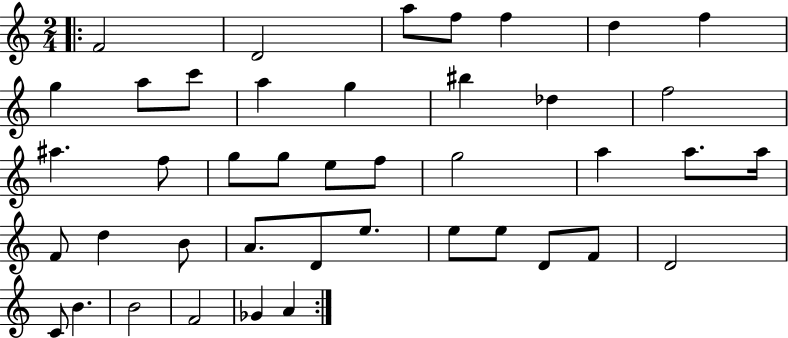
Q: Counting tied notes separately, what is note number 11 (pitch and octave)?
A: A5